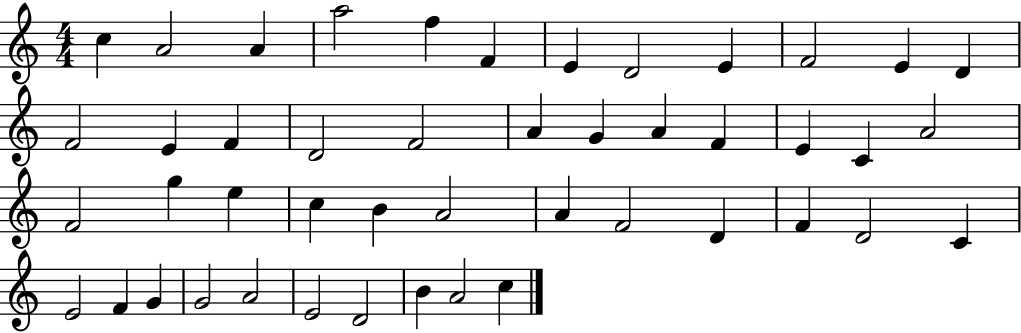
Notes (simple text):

C5/q A4/h A4/q A5/h F5/q F4/q E4/q D4/h E4/q F4/h E4/q D4/q F4/h E4/q F4/q D4/h F4/h A4/q G4/q A4/q F4/q E4/q C4/q A4/h F4/h G5/q E5/q C5/q B4/q A4/h A4/q F4/h D4/q F4/q D4/h C4/q E4/h F4/q G4/q G4/h A4/h E4/h D4/h B4/q A4/h C5/q